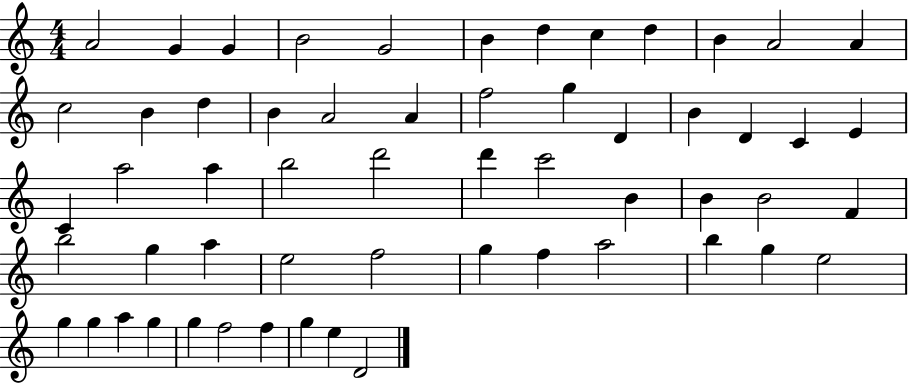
A4/h G4/q G4/q B4/h G4/h B4/q D5/q C5/q D5/q B4/q A4/h A4/q C5/h B4/q D5/q B4/q A4/h A4/q F5/h G5/q D4/q B4/q D4/q C4/q E4/q C4/q A5/h A5/q B5/h D6/h D6/q C6/h B4/q B4/q B4/h F4/q B5/h G5/q A5/q E5/h F5/h G5/q F5/q A5/h B5/q G5/q E5/h G5/q G5/q A5/q G5/q G5/q F5/h F5/q G5/q E5/q D4/h